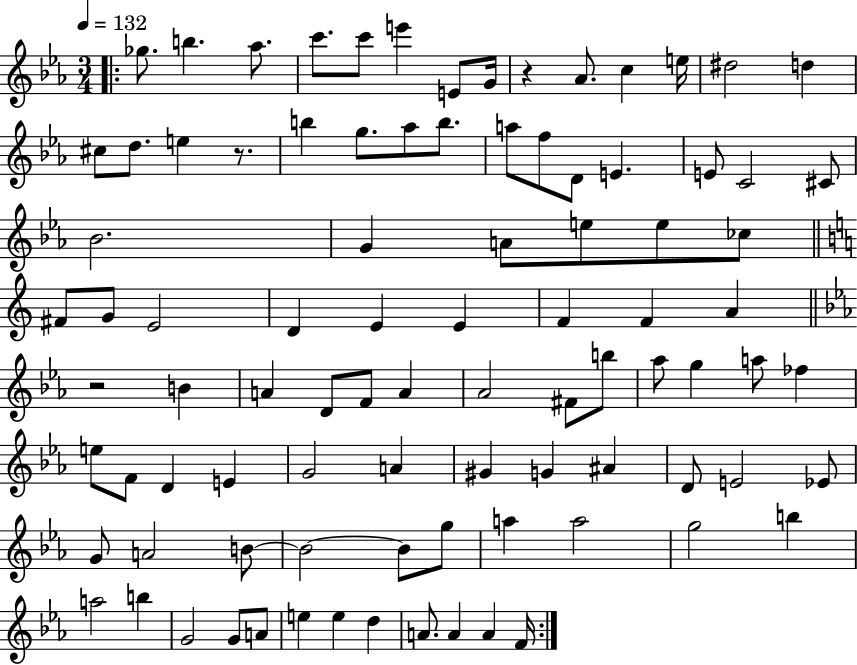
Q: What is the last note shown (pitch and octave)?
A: F4